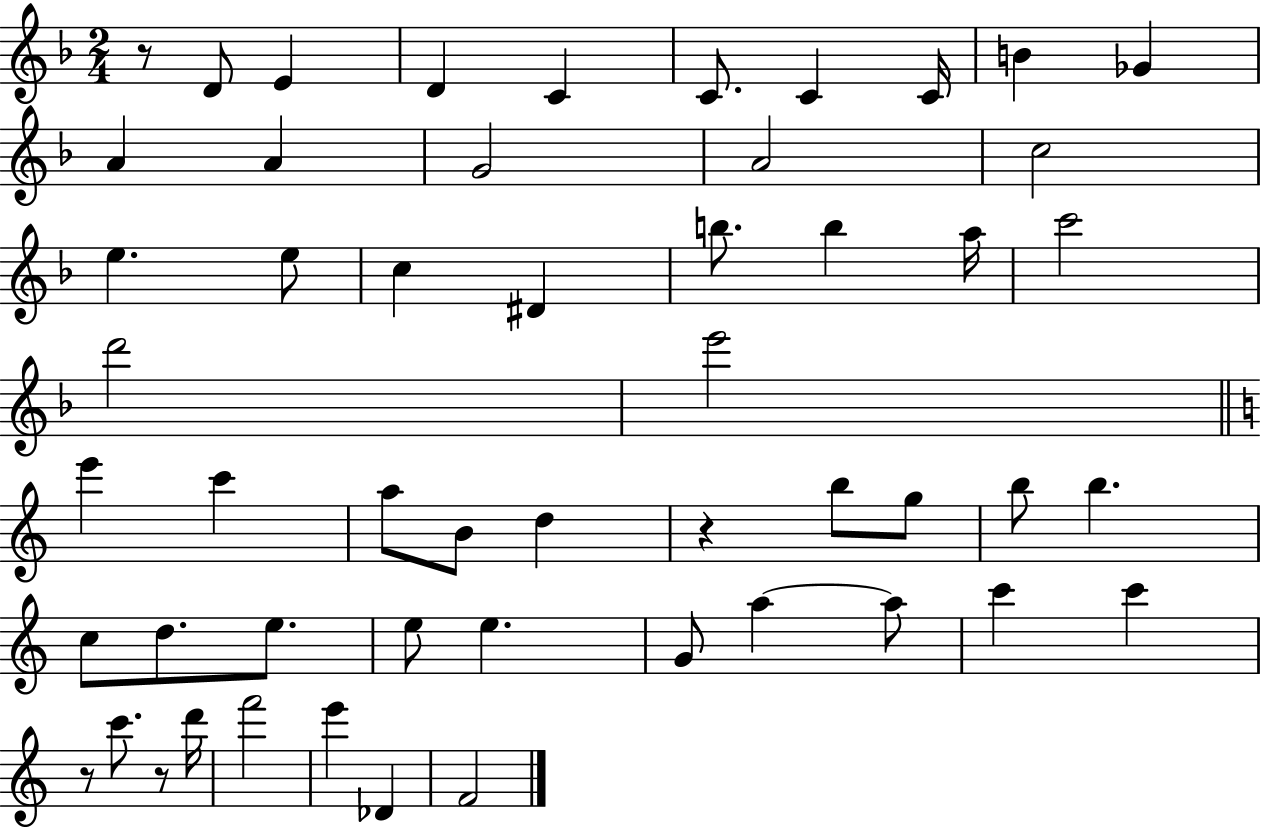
R/e D4/e E4/q D4/q C4/q C4/e. C4/q C4/s B4/q Gb4/q A4/q A4/q G4/h A4/h C5/h E5/q. E5/e C5/q D#4/q B5/e. B5/q A5/s C6/h D6/h E6/h E6/q C6/q A5/e B4/e D5/q R/q B5/e G5/e B5/e B5/q. C5/e D5/e. E5/e. E5/e E5/q. G4/e A5/q A5/e C6/q C6/q R/e C6/e. R/e D6/s F6/h E6/q Db4/q F4/h